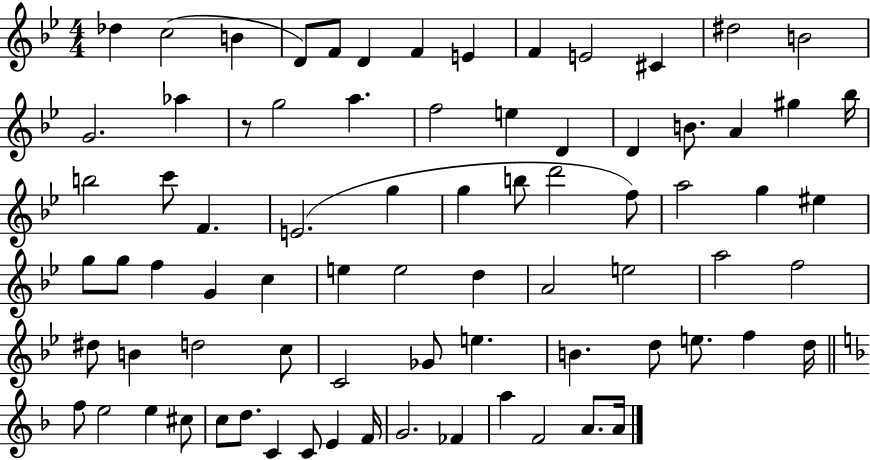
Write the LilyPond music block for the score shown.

{
  \clef treble
  \numericTimeSignature
  \time 4/4
  \key bes \major
  des''4 c''2( b'4 | d'8) f'8 d'4 f'4 e'4 | f'4 e'2 cis'4 | dis''2 b'2 | \break g'2. aes''4 | r8 g''2 a''4. | f''2 e''4 d'4 | d'4 b'8. a'4 gis''4 bes''16 | \break b''2 c'''8 f'4. | e'2.( g''4 | g''4 b''8 d'''2 f''8) | a''2 g''4 eis''4 | \break g''8 g''8 f''4 g'4 c''4 | e''4 e''2 d''4 | a'2 e''2 | a''2 f''2 | \break dis''8 b'4 d''2 c''8 | c'2 ges'8 e''4. | b'4. d''8 e''8. f''4 d''16 | \bar "||" \break \key f \major f''8 e''2 e''4 cis''8 | c''8 d''8. c'4 c'8 e'4 f'16 | g'2. fes'4 | a''4 f'2 a'8. a'16 | \break \bar "|."
}